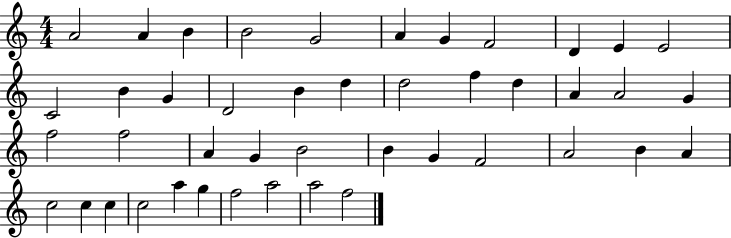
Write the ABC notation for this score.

X:1
T:
M:4/4
L:1/8
K:C
A4 A2 B2 | B4 G4 | A2 G2 F4 | D2 E2 E4 |
C4 B2 G2 | D4 B2 d2 | d4 f2 d2 | A2 A4 G2 |
f4 f4 | A2 G2 B4 | B2 G2 F4 | A4 B2 A2 |
c4 c2 c2 | c4 a2 g2 | f4 a4 | a4 f4 |]